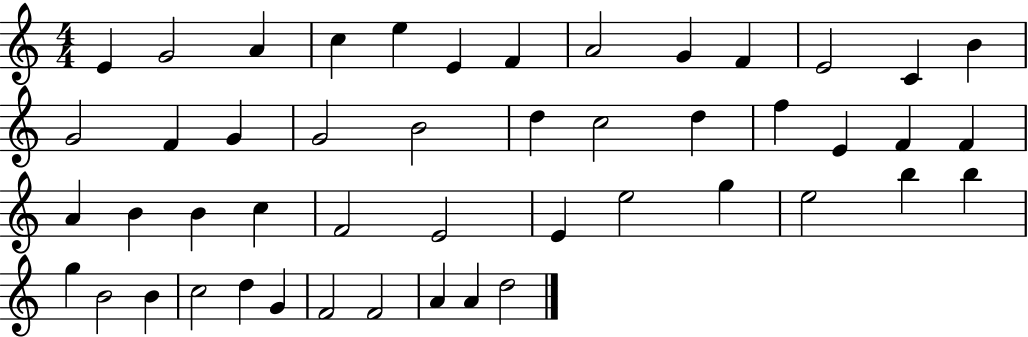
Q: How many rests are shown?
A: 0